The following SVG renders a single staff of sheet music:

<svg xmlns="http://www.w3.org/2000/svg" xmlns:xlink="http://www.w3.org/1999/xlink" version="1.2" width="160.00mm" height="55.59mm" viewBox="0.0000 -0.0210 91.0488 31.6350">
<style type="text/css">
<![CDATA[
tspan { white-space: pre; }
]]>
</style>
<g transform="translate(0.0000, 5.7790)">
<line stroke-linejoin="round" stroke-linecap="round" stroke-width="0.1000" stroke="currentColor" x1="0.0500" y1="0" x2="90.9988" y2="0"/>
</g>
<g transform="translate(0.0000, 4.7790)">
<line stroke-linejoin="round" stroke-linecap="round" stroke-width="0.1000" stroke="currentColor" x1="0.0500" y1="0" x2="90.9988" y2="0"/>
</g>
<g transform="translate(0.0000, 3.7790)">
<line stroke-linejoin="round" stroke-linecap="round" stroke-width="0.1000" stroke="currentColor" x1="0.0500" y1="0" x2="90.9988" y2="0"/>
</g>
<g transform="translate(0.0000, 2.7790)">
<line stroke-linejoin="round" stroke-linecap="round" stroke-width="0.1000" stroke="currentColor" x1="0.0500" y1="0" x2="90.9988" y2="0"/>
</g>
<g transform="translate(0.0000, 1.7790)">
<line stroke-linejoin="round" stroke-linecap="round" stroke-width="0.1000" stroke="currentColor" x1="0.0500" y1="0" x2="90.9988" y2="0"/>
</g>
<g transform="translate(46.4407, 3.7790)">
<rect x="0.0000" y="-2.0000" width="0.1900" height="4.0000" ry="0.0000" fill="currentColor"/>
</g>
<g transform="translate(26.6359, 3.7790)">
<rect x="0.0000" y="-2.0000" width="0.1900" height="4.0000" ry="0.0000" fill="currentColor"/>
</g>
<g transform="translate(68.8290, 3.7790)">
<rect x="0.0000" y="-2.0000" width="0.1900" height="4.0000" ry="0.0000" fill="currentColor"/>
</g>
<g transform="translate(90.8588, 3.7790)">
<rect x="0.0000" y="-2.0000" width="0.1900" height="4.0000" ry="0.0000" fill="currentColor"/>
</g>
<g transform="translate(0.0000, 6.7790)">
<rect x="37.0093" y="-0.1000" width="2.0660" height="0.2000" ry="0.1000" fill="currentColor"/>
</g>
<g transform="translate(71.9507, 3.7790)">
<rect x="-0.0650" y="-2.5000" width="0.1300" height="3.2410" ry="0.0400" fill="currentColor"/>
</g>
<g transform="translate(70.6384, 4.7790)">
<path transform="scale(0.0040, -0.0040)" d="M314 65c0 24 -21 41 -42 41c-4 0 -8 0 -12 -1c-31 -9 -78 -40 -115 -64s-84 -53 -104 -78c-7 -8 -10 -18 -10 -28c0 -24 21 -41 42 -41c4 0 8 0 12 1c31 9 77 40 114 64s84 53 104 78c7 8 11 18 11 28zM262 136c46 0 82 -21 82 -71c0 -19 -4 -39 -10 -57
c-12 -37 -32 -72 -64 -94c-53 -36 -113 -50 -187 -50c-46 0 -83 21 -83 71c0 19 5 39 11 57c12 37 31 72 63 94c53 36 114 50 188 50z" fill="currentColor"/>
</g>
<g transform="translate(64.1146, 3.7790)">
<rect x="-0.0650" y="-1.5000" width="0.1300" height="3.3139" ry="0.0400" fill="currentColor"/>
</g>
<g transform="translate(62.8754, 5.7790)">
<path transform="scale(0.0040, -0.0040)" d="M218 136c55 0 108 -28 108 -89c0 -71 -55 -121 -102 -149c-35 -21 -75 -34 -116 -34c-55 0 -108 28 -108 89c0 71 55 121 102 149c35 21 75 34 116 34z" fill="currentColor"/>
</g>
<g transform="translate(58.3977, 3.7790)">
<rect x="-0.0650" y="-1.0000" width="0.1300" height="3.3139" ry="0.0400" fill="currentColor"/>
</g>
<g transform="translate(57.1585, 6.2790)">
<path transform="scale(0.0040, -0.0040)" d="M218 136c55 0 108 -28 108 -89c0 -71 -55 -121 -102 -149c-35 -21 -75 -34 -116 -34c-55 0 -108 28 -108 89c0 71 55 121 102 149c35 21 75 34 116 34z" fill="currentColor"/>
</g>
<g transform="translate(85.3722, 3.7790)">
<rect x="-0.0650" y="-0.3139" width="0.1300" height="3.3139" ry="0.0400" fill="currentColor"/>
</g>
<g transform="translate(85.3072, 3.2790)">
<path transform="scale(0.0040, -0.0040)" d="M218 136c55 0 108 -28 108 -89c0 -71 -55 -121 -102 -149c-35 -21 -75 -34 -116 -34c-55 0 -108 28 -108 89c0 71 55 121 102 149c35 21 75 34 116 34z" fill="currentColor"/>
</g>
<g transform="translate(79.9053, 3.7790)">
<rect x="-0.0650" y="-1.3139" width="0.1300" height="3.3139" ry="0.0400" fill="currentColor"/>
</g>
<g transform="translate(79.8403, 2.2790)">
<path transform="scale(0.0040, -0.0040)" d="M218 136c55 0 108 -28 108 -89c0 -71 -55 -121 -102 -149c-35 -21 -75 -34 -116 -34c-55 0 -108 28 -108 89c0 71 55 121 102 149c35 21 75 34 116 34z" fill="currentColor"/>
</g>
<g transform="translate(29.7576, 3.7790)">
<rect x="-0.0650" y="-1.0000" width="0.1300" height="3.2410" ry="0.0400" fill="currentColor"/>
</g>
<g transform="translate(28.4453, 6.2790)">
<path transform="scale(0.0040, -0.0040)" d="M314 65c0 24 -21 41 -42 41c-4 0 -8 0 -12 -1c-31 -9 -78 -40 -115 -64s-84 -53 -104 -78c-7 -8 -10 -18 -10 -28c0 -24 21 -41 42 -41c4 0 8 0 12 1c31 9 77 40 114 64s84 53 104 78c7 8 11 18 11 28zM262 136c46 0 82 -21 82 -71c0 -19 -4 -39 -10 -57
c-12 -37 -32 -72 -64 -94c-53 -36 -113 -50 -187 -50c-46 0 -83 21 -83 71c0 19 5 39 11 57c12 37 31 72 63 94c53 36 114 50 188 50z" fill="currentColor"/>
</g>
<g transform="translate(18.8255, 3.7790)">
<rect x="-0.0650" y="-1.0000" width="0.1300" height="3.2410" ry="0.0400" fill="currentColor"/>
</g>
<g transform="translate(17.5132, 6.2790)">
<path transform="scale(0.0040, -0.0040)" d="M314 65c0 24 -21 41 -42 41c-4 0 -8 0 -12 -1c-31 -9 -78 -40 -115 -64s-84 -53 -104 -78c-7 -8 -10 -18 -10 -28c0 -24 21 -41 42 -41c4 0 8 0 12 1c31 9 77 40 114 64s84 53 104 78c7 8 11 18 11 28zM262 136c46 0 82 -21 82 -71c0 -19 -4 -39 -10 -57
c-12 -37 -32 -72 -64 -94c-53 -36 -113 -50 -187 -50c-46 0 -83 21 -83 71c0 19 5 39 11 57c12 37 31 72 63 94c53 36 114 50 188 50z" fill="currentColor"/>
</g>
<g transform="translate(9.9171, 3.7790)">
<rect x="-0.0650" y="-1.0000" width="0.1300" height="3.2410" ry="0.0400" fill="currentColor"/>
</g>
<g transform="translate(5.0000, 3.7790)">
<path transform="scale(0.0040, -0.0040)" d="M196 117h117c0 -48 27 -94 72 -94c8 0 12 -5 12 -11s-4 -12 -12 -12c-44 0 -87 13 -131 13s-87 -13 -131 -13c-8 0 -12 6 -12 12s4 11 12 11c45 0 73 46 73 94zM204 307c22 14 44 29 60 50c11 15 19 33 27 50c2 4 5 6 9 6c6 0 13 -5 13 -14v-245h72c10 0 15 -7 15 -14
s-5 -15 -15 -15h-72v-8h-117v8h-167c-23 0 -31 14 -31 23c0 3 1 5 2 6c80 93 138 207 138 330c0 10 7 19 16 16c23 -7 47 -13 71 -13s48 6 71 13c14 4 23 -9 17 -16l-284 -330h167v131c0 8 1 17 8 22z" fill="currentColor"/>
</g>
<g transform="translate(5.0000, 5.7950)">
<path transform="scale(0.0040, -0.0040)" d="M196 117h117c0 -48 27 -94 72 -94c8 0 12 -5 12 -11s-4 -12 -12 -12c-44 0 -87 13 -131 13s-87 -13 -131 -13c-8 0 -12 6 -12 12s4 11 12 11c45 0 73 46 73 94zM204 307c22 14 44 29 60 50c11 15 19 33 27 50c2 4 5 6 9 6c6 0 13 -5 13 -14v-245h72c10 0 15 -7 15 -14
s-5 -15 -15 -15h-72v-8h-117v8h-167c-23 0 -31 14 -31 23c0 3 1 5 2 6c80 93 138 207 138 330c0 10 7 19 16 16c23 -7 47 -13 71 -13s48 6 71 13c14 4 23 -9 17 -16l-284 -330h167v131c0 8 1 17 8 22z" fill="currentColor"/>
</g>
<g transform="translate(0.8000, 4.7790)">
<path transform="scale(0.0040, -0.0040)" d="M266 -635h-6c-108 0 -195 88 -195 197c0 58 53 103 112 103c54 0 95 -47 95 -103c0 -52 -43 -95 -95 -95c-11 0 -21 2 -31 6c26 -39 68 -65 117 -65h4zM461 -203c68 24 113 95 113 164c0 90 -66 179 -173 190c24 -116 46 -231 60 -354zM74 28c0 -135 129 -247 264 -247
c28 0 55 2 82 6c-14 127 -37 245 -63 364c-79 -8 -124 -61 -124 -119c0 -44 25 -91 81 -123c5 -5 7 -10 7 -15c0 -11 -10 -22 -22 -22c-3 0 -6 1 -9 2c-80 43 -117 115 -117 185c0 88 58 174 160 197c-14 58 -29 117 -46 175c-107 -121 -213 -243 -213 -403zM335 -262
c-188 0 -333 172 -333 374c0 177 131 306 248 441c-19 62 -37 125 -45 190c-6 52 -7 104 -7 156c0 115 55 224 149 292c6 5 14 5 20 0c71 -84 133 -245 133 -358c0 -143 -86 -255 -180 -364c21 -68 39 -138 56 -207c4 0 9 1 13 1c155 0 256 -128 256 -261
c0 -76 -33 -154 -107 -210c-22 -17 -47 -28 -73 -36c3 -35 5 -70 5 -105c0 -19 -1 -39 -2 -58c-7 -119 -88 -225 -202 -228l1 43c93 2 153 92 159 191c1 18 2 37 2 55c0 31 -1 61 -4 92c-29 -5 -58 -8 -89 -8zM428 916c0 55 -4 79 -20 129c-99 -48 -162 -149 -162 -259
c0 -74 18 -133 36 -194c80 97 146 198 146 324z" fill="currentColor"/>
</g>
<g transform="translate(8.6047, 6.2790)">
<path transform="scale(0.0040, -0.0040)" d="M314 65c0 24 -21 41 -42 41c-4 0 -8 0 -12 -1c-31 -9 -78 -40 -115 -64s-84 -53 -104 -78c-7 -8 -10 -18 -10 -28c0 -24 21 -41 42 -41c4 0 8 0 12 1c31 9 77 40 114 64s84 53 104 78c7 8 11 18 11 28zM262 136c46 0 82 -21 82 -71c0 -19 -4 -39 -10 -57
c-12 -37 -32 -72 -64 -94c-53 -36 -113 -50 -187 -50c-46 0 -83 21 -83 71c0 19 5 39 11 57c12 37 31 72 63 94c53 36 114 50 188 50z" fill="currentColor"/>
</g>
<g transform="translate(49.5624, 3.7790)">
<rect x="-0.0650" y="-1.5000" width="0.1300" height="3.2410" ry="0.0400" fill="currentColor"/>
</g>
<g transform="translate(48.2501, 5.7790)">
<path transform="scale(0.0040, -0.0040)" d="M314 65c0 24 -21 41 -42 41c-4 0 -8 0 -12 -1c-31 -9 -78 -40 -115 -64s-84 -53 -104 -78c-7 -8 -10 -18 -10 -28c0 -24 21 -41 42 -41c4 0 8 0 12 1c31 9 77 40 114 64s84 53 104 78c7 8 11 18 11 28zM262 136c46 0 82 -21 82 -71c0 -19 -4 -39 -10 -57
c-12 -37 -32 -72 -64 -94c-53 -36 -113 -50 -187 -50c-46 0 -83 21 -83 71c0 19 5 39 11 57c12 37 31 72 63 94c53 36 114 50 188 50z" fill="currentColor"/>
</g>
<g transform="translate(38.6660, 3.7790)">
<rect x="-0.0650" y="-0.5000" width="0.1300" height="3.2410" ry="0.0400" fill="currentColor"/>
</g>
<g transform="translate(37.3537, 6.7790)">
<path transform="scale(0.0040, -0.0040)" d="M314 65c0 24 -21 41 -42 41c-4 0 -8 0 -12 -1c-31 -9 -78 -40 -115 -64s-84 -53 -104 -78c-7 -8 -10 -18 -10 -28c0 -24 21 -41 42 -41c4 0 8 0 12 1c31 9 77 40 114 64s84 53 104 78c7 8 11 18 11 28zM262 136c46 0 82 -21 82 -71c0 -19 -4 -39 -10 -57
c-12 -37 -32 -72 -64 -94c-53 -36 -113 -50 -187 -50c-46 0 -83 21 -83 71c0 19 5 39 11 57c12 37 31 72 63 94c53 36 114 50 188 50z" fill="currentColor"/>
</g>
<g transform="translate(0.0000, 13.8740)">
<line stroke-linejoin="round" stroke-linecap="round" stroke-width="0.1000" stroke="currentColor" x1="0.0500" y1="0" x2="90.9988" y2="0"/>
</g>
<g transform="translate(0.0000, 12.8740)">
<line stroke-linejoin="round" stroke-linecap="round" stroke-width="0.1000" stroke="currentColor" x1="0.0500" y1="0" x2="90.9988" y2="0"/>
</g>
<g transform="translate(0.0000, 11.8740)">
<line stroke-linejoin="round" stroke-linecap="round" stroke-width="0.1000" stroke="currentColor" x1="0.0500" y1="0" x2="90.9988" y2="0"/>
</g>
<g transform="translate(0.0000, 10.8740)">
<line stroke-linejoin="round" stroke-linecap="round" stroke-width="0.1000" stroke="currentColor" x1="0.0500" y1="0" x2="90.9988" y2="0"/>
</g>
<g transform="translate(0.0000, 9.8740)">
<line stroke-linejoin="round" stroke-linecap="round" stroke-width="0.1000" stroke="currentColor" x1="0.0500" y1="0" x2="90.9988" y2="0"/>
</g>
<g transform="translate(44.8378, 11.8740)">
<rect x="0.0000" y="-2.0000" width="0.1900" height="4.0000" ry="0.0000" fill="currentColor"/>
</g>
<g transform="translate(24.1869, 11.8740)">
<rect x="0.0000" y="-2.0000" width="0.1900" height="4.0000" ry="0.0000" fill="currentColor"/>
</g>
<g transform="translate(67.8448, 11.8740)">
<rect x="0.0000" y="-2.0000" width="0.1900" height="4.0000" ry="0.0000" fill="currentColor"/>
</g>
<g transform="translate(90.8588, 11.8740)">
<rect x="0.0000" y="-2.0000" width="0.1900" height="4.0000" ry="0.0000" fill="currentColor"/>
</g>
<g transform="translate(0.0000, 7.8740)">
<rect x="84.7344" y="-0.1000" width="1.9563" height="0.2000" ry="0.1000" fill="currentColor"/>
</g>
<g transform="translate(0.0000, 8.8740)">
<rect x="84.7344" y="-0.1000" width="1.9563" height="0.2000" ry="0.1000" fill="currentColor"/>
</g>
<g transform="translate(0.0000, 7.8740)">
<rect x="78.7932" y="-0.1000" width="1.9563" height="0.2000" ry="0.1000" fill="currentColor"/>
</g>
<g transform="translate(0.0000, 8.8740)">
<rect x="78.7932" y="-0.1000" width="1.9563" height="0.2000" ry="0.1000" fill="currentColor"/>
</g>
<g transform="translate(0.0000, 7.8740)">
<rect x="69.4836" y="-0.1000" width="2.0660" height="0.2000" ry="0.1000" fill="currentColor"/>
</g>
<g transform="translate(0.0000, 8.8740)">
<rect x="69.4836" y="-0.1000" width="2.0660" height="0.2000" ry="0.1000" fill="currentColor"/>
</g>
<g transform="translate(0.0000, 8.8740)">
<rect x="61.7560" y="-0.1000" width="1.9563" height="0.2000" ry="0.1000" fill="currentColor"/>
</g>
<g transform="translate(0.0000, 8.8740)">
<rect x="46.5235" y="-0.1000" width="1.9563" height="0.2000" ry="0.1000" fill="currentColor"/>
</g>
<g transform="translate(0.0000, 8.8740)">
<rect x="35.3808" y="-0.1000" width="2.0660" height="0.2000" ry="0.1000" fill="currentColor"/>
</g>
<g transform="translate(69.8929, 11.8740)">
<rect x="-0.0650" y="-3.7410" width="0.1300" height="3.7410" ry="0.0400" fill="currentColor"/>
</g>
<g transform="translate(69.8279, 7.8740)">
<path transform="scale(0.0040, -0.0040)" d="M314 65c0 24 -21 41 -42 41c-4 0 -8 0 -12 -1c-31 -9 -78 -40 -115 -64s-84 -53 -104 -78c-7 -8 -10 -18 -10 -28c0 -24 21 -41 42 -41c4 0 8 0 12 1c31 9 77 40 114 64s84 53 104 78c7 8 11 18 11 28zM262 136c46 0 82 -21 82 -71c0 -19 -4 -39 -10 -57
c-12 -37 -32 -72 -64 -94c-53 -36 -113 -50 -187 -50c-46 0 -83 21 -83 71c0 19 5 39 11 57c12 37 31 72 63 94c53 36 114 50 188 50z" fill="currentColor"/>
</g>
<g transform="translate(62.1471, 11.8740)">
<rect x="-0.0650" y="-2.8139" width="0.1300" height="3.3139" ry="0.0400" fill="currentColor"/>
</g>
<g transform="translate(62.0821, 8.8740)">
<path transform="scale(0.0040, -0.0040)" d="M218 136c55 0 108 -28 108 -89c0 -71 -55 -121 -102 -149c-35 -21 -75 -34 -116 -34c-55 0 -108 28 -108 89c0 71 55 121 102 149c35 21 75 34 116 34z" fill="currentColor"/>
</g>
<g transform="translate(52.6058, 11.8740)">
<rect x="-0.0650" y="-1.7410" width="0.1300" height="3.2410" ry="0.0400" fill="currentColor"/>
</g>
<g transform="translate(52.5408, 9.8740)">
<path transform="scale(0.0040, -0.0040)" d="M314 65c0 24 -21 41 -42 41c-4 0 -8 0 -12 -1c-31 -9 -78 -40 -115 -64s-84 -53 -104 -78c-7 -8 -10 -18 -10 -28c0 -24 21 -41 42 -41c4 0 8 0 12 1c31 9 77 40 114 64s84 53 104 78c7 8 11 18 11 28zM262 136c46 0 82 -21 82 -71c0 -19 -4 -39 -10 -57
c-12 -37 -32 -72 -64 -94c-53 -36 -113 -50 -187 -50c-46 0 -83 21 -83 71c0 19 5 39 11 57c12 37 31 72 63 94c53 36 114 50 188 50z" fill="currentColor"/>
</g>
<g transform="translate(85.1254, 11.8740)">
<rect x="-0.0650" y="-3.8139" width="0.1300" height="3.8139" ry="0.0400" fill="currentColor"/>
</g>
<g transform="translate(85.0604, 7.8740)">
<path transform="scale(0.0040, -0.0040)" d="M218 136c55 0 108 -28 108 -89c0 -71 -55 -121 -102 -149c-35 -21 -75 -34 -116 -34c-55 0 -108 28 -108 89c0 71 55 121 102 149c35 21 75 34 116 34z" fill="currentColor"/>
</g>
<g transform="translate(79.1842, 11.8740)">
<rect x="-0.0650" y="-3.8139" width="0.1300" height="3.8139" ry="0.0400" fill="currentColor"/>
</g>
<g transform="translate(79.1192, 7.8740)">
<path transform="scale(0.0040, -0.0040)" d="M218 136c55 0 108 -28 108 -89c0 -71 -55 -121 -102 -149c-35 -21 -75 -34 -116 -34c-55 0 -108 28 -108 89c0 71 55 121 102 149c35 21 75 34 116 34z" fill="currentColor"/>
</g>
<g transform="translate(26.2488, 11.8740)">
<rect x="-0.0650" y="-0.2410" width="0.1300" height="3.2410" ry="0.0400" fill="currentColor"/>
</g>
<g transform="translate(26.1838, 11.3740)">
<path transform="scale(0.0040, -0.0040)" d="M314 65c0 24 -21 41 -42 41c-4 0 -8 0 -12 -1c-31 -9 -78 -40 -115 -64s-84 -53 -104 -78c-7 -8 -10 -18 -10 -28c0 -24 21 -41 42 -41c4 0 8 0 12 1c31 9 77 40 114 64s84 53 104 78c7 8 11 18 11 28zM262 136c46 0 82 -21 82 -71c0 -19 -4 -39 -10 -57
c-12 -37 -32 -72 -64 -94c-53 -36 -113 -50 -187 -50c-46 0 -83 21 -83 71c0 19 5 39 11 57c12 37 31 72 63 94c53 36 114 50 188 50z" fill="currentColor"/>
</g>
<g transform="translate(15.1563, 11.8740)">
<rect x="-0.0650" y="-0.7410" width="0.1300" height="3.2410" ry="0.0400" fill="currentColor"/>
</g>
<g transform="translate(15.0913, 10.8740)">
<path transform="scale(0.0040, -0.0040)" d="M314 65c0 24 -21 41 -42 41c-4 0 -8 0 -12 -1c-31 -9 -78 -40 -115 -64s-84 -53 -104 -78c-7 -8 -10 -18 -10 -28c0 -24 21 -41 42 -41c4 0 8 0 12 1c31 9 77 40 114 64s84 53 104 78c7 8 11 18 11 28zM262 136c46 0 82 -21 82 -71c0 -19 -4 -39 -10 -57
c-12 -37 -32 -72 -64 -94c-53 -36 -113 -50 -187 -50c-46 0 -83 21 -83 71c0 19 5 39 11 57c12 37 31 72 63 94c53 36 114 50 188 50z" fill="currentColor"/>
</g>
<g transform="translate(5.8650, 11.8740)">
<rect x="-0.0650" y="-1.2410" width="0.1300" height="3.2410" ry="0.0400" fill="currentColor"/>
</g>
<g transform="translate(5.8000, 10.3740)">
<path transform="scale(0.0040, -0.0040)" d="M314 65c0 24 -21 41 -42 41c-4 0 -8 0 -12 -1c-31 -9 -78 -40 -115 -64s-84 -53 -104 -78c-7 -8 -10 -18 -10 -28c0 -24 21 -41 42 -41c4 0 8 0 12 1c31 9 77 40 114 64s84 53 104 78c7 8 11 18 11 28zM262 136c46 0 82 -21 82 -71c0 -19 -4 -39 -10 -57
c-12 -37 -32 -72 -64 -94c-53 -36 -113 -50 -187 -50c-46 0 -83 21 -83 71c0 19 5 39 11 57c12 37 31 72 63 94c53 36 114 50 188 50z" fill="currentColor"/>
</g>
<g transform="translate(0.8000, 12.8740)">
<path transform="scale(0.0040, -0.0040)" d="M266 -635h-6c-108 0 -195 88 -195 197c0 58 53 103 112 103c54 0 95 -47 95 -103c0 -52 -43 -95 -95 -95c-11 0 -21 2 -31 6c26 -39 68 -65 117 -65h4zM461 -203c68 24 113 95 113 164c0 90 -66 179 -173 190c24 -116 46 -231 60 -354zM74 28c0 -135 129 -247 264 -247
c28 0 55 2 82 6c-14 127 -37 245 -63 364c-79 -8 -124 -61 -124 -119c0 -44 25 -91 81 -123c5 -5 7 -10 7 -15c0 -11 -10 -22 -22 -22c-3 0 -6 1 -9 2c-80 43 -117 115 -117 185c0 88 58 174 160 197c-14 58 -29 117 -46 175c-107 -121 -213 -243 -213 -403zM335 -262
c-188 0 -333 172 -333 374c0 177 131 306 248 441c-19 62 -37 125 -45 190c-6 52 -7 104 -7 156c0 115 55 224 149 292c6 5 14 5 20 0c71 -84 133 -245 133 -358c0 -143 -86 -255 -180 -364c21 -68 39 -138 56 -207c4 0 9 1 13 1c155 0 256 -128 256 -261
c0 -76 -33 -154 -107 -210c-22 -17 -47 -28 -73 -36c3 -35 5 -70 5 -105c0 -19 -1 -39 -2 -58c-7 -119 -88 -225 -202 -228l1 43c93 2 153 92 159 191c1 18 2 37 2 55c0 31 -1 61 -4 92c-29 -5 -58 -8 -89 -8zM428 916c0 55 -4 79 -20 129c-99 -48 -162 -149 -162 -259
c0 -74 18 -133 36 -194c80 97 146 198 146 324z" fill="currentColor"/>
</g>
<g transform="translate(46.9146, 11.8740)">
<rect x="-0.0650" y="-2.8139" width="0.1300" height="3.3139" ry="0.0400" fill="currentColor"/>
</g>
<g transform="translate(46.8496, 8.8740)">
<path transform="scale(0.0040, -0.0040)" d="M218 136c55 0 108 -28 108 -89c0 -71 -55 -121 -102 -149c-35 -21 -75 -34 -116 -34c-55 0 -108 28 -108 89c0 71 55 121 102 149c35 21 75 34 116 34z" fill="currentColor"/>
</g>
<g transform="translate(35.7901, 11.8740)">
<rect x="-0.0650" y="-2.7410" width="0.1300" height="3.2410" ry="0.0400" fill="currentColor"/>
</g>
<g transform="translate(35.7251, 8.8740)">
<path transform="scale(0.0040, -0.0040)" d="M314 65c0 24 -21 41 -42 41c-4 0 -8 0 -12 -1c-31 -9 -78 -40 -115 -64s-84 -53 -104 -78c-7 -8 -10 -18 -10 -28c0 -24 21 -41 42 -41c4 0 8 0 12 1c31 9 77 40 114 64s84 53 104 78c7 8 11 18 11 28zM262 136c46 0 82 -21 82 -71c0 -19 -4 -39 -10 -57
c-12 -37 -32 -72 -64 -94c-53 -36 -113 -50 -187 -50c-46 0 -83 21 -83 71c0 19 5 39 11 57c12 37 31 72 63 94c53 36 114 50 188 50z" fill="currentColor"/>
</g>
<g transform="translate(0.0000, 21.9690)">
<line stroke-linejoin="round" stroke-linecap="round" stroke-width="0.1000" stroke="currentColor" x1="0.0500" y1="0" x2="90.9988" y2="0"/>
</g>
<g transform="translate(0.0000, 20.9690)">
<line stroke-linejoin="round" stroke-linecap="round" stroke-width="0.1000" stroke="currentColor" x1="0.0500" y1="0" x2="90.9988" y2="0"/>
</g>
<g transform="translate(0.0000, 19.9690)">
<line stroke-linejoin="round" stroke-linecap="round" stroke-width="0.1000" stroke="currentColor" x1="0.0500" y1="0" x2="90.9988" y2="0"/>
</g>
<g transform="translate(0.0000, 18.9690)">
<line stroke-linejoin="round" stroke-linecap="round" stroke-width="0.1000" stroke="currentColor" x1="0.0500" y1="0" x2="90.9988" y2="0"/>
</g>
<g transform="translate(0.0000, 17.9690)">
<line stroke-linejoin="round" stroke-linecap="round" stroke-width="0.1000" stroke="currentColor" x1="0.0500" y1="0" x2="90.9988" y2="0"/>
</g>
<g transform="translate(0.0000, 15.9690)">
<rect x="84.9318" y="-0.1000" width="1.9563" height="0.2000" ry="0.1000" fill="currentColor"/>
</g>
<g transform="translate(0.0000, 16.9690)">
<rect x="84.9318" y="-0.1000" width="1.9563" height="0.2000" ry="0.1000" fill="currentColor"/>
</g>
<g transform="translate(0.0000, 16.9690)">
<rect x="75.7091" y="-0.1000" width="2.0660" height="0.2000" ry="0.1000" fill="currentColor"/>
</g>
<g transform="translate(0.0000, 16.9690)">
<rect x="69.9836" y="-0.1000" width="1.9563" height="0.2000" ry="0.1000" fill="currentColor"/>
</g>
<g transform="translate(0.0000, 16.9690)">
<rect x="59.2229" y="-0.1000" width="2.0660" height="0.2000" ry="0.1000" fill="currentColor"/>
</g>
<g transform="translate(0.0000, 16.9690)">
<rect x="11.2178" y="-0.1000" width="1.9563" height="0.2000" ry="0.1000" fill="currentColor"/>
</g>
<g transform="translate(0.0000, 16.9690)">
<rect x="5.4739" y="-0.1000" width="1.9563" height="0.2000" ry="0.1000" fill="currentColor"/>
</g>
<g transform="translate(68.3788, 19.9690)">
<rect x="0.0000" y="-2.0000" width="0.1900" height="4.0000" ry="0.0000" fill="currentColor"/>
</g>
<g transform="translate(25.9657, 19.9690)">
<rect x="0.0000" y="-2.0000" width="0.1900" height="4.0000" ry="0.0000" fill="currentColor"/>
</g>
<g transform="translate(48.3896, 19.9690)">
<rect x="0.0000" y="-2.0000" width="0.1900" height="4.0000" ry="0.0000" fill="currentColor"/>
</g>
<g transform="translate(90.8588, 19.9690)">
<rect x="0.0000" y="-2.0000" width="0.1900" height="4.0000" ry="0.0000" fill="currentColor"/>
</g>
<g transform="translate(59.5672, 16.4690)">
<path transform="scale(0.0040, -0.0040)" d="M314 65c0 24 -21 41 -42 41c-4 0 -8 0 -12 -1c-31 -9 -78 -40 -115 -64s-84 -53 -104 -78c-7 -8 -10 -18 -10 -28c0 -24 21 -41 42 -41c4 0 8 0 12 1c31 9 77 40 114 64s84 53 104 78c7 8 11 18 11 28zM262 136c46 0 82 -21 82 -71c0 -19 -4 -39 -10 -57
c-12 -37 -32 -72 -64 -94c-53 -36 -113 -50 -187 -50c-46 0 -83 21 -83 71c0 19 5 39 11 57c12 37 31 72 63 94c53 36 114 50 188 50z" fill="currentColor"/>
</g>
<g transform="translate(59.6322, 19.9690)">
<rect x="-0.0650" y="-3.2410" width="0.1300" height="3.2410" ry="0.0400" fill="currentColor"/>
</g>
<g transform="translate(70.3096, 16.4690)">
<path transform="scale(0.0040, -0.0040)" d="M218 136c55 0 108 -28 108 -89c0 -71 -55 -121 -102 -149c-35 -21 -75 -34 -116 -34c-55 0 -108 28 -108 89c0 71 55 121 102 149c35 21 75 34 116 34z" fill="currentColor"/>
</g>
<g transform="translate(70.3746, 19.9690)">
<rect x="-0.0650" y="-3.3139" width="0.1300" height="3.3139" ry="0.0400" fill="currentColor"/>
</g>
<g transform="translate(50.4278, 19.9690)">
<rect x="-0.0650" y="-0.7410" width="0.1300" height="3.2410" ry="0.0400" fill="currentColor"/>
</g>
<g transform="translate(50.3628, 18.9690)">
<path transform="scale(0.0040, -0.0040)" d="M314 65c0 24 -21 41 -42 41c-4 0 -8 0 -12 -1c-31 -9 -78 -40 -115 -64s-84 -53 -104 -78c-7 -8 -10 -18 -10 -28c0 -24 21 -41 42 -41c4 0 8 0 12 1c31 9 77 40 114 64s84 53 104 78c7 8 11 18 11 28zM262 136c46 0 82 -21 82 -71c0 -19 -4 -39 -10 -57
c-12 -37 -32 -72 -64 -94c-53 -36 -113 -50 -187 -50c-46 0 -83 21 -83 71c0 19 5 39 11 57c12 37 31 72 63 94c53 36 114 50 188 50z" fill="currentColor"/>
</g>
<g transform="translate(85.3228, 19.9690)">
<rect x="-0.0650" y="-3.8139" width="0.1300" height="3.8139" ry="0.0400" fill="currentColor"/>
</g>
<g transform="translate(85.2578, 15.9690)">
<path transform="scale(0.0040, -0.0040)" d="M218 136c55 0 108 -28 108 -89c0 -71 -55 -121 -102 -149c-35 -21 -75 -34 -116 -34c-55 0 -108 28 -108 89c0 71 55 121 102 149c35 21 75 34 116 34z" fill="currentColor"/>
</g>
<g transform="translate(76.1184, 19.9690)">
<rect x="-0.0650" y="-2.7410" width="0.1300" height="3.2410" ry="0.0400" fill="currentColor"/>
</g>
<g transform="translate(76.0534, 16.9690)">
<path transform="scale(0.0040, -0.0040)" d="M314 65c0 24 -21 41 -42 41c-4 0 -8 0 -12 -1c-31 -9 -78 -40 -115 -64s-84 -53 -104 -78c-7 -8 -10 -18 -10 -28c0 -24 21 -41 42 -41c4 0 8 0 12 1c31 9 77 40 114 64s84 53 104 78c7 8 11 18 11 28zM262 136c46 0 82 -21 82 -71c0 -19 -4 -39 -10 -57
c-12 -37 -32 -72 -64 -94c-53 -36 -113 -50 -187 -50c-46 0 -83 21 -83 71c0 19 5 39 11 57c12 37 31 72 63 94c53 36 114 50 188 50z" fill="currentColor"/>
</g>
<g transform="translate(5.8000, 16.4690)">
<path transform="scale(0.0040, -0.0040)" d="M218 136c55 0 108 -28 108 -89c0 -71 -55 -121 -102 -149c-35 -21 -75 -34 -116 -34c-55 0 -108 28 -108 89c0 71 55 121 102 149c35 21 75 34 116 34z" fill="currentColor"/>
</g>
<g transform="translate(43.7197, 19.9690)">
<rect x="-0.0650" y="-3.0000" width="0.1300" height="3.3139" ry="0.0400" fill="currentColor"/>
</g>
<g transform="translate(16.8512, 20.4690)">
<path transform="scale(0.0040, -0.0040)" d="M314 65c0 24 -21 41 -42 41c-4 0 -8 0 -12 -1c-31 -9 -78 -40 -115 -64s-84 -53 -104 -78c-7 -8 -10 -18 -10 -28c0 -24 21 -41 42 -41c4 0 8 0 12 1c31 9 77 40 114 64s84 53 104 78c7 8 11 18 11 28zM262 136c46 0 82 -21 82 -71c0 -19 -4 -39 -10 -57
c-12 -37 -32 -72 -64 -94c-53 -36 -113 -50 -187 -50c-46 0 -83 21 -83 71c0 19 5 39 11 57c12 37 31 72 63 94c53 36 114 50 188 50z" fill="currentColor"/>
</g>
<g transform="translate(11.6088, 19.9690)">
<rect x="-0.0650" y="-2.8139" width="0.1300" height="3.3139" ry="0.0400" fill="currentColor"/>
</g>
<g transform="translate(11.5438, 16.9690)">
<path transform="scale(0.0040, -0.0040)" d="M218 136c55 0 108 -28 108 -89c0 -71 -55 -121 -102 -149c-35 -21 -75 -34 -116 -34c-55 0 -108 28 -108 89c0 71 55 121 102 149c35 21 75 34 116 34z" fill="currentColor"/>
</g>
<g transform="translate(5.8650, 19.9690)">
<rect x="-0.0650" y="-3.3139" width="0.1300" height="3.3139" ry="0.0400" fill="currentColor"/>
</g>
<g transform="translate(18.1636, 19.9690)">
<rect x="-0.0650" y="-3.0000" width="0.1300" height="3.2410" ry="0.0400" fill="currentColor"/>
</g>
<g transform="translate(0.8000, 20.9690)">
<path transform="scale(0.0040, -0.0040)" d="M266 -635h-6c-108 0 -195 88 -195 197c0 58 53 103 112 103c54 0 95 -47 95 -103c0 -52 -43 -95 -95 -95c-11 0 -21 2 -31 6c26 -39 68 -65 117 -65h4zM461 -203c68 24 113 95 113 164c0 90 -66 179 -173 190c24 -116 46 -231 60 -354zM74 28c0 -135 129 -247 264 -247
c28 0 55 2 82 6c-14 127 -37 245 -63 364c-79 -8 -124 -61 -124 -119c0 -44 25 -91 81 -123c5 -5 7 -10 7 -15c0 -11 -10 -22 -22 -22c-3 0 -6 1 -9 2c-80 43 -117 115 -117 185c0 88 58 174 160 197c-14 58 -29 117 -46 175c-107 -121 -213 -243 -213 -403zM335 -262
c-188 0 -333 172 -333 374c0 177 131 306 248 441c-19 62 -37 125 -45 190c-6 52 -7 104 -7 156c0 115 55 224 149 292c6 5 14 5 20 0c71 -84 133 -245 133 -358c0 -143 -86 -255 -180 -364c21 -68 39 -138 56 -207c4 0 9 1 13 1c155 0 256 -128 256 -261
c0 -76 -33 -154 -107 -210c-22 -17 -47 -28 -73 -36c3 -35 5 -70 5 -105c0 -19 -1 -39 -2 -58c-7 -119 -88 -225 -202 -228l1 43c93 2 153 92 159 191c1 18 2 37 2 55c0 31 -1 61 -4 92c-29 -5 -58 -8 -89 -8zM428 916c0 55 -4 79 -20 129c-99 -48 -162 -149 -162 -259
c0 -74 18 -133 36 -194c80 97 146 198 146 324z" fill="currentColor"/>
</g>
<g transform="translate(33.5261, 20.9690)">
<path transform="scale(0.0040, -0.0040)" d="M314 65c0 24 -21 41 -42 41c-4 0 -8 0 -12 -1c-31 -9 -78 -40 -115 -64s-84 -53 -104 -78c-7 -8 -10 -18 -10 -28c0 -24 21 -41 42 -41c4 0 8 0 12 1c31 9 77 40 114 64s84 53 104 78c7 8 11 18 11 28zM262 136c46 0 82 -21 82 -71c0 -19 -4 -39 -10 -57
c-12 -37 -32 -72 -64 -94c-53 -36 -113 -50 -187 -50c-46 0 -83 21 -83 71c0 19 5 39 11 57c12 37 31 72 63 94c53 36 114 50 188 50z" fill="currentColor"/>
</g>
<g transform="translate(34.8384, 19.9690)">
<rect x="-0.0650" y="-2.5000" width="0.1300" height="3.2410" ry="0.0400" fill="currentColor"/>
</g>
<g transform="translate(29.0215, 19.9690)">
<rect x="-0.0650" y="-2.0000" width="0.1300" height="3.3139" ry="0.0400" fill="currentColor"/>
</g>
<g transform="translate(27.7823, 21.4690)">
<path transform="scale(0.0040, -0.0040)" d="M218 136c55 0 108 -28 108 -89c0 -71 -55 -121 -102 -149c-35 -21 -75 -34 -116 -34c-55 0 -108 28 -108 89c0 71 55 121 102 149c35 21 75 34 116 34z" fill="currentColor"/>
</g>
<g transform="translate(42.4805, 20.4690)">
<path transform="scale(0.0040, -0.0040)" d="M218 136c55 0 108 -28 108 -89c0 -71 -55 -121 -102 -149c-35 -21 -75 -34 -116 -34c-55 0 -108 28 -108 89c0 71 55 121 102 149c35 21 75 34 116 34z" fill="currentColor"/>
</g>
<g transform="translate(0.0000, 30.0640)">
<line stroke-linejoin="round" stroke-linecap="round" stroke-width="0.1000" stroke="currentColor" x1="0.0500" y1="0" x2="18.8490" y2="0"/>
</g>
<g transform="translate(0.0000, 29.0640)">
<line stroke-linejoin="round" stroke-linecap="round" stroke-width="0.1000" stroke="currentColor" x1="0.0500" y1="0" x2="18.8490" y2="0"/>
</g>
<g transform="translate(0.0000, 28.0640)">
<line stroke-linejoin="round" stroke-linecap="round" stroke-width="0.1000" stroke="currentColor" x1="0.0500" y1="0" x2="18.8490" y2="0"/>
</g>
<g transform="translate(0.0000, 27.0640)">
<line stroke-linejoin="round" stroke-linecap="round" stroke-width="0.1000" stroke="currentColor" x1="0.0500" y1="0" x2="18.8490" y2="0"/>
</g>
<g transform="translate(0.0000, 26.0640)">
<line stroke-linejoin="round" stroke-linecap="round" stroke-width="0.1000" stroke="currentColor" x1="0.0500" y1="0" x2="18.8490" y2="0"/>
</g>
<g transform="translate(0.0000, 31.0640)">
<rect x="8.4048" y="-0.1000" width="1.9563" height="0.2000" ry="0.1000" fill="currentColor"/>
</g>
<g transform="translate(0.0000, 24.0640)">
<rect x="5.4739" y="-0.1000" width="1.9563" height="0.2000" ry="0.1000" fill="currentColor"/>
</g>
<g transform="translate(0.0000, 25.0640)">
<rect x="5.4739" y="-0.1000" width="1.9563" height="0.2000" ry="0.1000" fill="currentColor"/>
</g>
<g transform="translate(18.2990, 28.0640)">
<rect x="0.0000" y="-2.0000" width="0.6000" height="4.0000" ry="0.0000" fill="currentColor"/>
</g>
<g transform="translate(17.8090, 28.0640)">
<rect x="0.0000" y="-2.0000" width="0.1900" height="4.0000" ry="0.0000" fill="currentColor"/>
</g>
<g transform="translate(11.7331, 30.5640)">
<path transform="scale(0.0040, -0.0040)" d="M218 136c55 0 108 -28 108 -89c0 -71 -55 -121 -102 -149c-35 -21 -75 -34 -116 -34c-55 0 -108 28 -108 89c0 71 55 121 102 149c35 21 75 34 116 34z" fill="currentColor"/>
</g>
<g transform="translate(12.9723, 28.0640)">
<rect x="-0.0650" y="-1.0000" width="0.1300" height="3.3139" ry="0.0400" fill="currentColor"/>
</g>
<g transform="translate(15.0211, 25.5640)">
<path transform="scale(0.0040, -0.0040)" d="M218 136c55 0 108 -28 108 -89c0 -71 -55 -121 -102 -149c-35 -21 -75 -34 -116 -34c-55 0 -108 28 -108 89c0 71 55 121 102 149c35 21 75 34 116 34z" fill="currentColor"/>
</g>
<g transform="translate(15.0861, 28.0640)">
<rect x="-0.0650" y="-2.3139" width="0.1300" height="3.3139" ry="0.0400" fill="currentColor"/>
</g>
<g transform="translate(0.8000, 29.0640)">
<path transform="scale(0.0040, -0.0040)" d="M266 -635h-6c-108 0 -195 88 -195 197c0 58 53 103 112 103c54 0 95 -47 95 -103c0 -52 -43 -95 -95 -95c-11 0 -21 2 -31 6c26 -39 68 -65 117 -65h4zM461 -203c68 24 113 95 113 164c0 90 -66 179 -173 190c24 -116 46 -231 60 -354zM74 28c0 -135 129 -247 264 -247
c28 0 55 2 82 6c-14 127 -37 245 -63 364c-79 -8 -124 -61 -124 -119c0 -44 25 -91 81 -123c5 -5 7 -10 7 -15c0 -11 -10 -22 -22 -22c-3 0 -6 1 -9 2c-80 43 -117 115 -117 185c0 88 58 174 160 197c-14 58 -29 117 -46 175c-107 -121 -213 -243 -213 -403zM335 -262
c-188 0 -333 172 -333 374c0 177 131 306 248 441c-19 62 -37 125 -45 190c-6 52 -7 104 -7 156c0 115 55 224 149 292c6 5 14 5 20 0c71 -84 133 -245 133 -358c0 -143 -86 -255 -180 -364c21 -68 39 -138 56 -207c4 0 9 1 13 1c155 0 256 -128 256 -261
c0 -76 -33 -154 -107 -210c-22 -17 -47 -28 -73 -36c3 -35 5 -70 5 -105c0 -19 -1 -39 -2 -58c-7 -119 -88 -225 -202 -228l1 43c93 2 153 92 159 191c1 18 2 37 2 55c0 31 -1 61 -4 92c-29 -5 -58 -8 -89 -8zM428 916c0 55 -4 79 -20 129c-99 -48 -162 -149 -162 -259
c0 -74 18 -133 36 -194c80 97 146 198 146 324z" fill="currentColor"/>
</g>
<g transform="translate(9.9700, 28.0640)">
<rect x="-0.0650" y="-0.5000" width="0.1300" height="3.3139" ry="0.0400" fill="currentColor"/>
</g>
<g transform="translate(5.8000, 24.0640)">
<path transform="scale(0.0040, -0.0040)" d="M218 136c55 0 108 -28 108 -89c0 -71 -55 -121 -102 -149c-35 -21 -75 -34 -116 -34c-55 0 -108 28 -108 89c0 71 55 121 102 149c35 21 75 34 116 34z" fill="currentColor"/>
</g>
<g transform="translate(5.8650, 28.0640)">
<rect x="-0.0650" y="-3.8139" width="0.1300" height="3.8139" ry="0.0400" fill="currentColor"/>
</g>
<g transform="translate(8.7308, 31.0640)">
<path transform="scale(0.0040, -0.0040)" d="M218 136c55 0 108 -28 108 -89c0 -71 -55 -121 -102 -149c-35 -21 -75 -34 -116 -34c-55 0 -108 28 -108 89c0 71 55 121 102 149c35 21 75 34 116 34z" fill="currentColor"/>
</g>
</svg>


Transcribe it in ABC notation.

X:1
T:
M:4/4
L:1/8
K:C
D4 D4 | D4 C4 | E4 D2 E2 | G4 e2 c2 |
e4 d4 | c4 a4 | a2 f4 a2 | c'4 c'2 c'2 |
b2 a2 A4 | F2 G4 A2 | d4 b4 | b2 a4 c'2 |
c'2 C2 D2 g2 |]